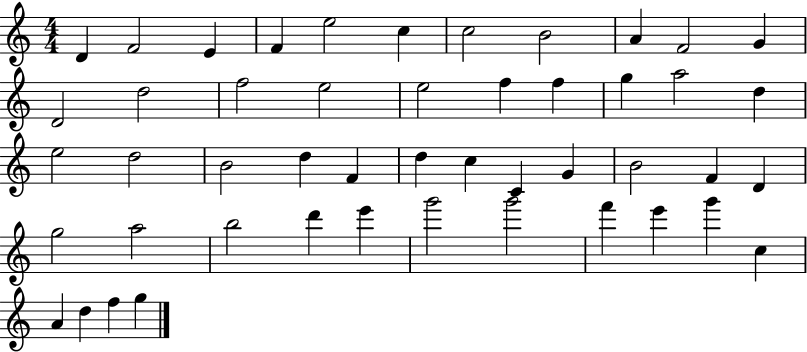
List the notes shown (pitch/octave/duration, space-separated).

D4/q F4/h E4/q F4/q E5/h C5/q C5/h B4/h A4/q F4/h G4/q D4/h D5/h F5/h E5/h E5/h F5/q F5/q G5/q A5/h D5/q E5/h D5/h B4/h D5/q F4/q D5/q C5/q C4/q G4/q B4/h F4/q D4/q G5/h A5/h B5/h D6/q E6/q G6/h G6/h F6/q E6/q G6/q C5/q A4/q D5/q F5/q G5/q